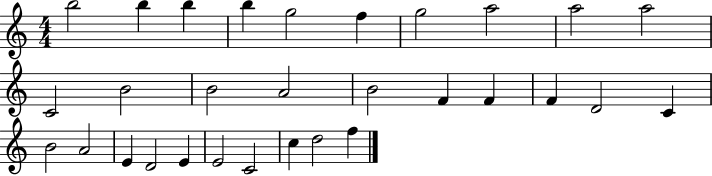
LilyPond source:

{
  \clef treble
  \numericTimeSignature
  \time 4/4
  \key c \major
  b''2 b''4 b''4 | b''4 g''2 f''4 | g''2 a''2 | a''2 a''2 | \break c'2 b'2 | b'2 a'2 | b'2 f'4 f'4 | f'4 d'2 c'4 | \break b'2 a'2 | e'4 d'2 e'4 | e'2 c'2 | c''4 d''2 f''4 | \break \bar "|."
}